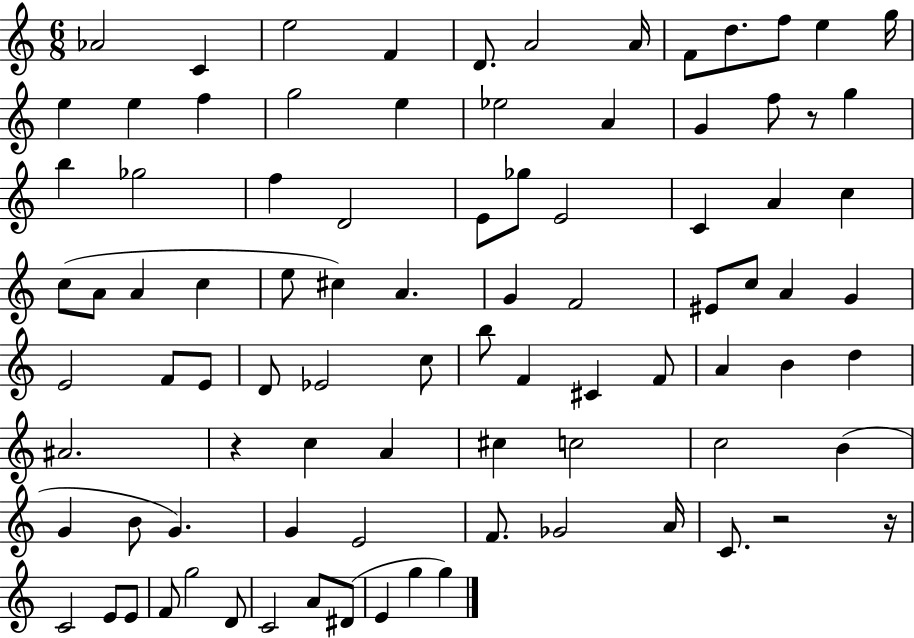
Ab4/h C4/q E5/h F4/q D4/e. A4/h A4/s F4/e D5/e. F5/e E5/q G5/s E5/q E5/q F5/q G5/h E5/q Eb5/h A4/q G4/q F5/e R/e G5/q B5/q Gb5/h F5/q D4/h E4/e Gb5/e E4/h C4/q A4/q C5/q C5/e A4/e A4/q C5/q E5/e C#5/q A4/q. G4/q F4/h E#4/e C5/e A4/q G4/q E4/h F4/e E4/e D4/e Eb4/h C5/e B5/e F4/q C#4/q F4/e A4/q B4/q D5/q A#4/h. R/q C5/q A4/q C#5/q C5/h C5/h B4/q G4/q B4/e G4/q. G4/q E4/h F4/e. Gb4/h A4/s C4/e. R/h R/s C4/h E4/e E4/e F4/e G5/h D4/e C4/h A4/e D#4/e E4/q G5/q G5/q